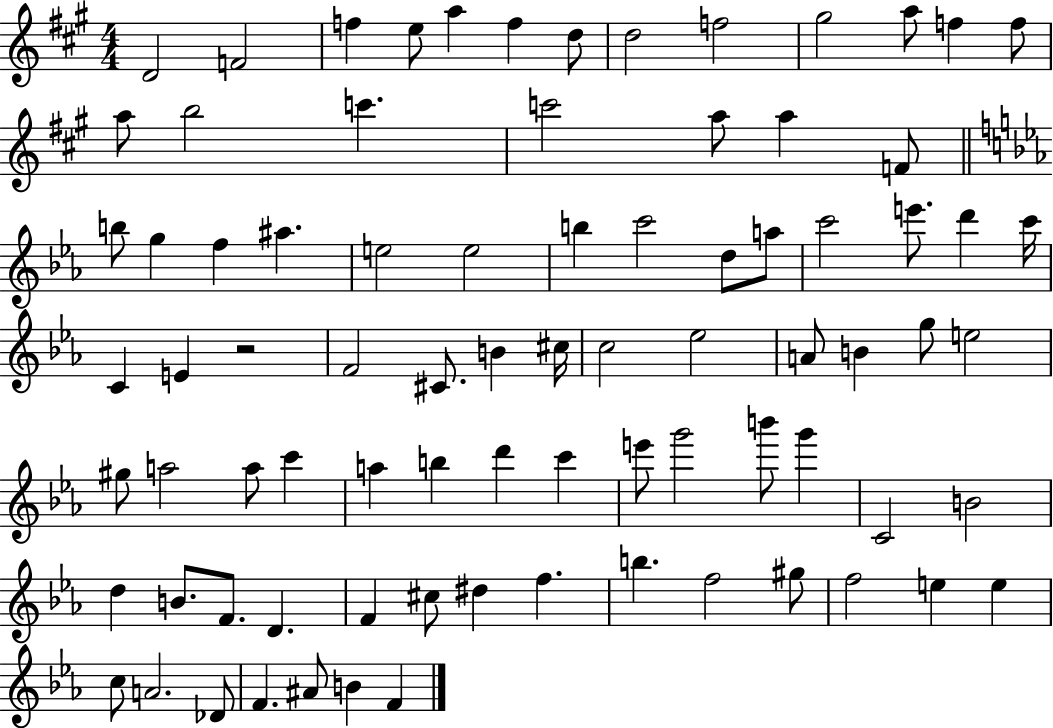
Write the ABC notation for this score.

X:1
T:
M:4/4
L:1/8
K:A
D4 =F4 | =f2 e a2 =f2 d | d4 =f4 | g4 a =f2 =f |
a b4 =c'3 | =c'4 a a2 =F ||
K:Eb
=b g2 f2 ^a3 | =e4 =e4 | =b2 c'4 d =a | c'4 =e'3/2 d'2 c'/2 |
C2 =E2 z4 | F4 ^C3/2 =B2 ^c/2 | c4 e4 | =A =B2 g =e4 |
^g =a4 =a c'2 | =a2 =b2 d'2 c'2 | =e' g'4 =b' g'2 | C4 =B4 |
d2 =B3/2 F3/2 D3 | F2 ^c ^d2 f3 | =b3 f4 ^g | f4 =e2 =e2 |
c =A6 _D | F3 ^A =B2 F2 |]